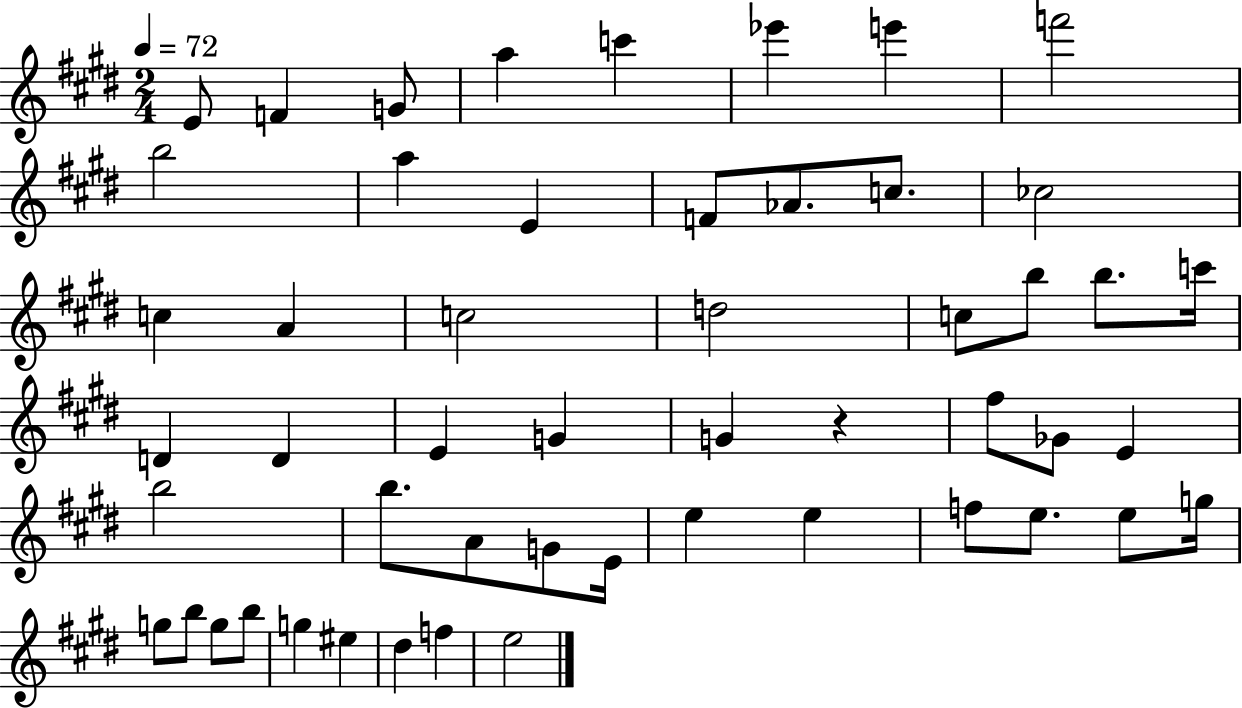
E4/e F4/q G4/e A5/q C6/q Eb6/q E6/q F6/h B5/h A5/q E4/q F4/e Ab4/e. C5/e. Cb5/h C5/q A4/q C5/h D5/h C5/e B5/e B5/e. C6/s D4/q D4/q E4/q G4/q G4/q R/q F#5/e Gb4/e E4/q B5/h B5/e. A4/e G4/e E4/s E5/q E5/q F5/e E5/e. E5/e G5/s G5/e B5/e G5/e B5/e G5/q E#5/q D#5/q F5/q E5/h